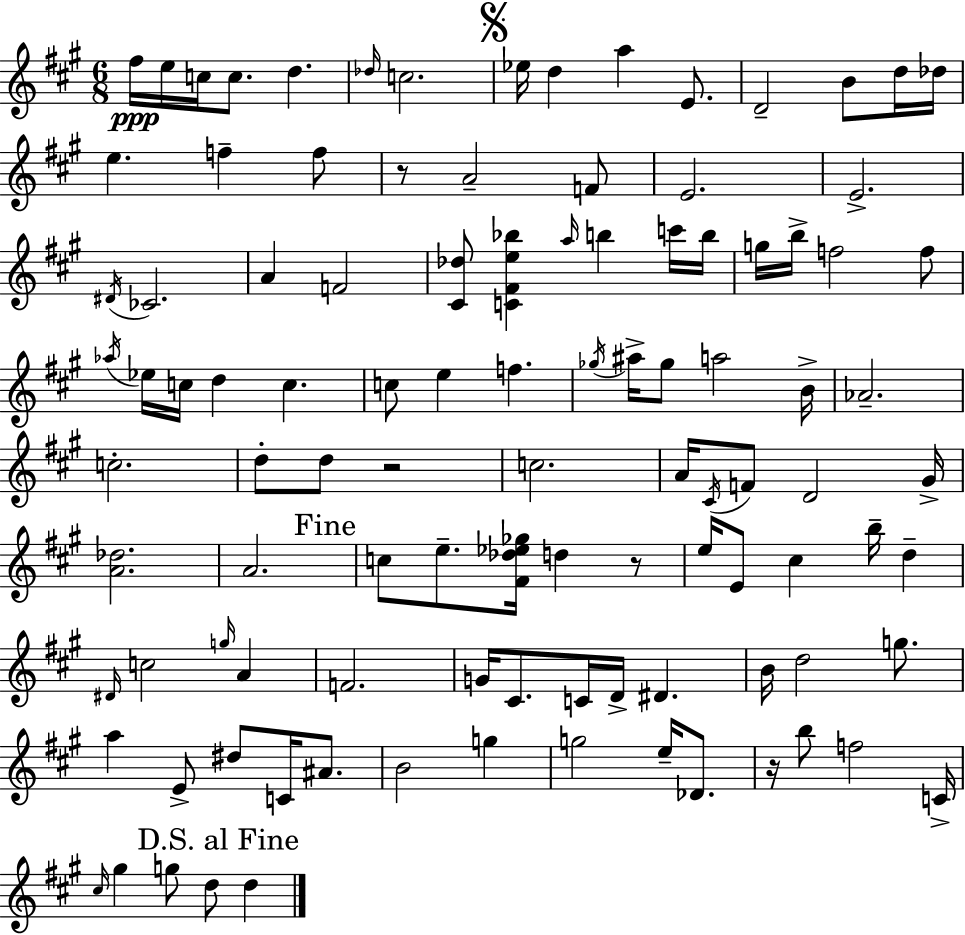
{
  \clef treble
  \numericTimeSignature
  \time 6/8
  \key a \major
  fis''16\ppp e''16 c''16 c''8. d''4. | \grace { des''16 } c''2. | \mark \markup { \musicglyph "scripts.segno" } ees''16 d''4 a''4 e'8. | d'2-- b'8 d''16 des''16 | \break e''4. f''4-- f''8 | r8 a'2-- f'8 | e'2. | e'2.-> | \break \acciaccatura { dis'16 } ces'2. | a'4 f'2 | <cis' des''>8 <c' fis' e'' bes''>4 \grace { a''16 } b''4 c'''16 b''16 | g''16 b''16-> f''2 f''8 | \break \acciaccatura { aes''16 } ees''16 c''16 d''4 c''4. | c''8 e''4 f''4. | \acciaccatura { ges''16 } ais''16-> ges''8 a''2 b'16-> | aes'2.-- | \break c''2.-. | d''8-. d''8 r2 | c''2. | a'16 \acciaccatura { cis'16 } f'8 d'2 gis'16-> | \break <a' des''>2. | a'2. | \once \override Score.RehearsalMark.break-visibility = #begin-of-line-invisible \once \override Score.RehearsalMark.self-alignment-X = #RIGHT \mark "Fine" c''8 e''8.-- <fis' des'' ees'' ges''>16 d''4 r8 | e''16 e'8 cis''4 b''16-- d''4-- | \break \grace { dis'16 } c''2 \grace { g''16 } a'4 | f'2. | g'16 cis'8. c'16 d'16-> dis'4. | b'16 d''2 g''8. | \break a''4 e'8-> dis''8 c'16 ais'8. | b'2 g''4 | g''2 e''16-- des'8. | r16 b''8 f''2 c'16-> | \break \grace { cis''16 } gis''4 g''8 d''8 d''4 | \once \override Score.RehearsalMark.break-visibility = #begin-of-line-invisible \once \override Score.RehearsalMark.self-alignment-X = #RIGHT \mark "D.S. al Fine" \bar "|."
}